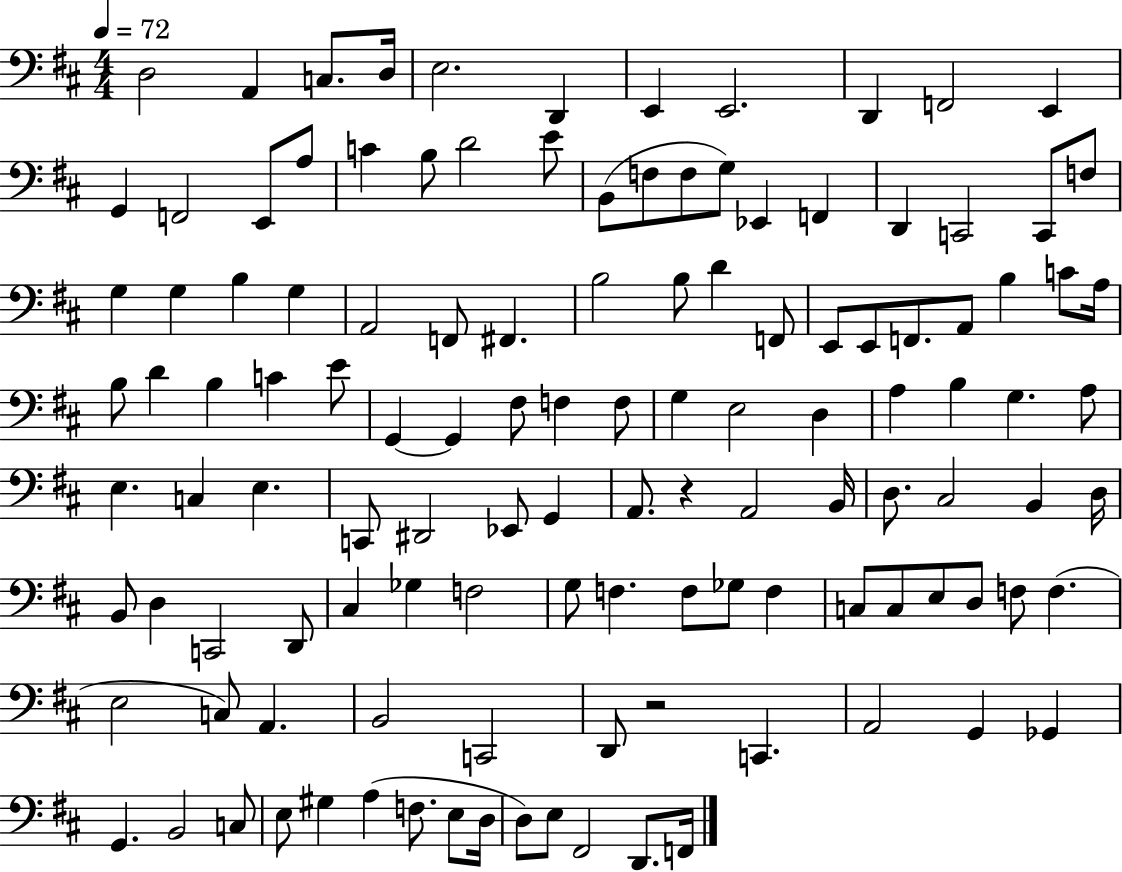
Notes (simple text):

D3/h A2/q C3/e. D3/s E3/h. D2/q E2/q E2/h. D2/q F2/h E2/q G2/q F2/h E2/e A3/e C4/q B3/e D4/h E4/e B2/e F3/e F3/e G3/e Eb2/q F2/q D2/q C2/h C2/e F3/e G3/q G3/q B3/q G3/q A2/h F2/e F#2/q. B3/h B3/e D4/q F2/e E2/e E2/e F2/e. A2/e B3/q C4/e A3/s B3/e D4/q B3/q C4/q E4/e G2/q G2/q F#3/e F3/q F3/e G3/q E3/h D3/q A3/q B3/q G3/q. A3/e E3/q. C3/q E3/q. C2/e D#2/h Eb2/e G2/q A2/e. R/q A2/h B2/s D3/e. C#3/h B2/q D3/s B2/e D3/q C2/h D2/e C#3/q Gb3/q F3/h G3/e F3/q. F3/e Gb3/e F3/q C3/e C3/e E3/e D3/e F3/e F3/q. E3/h C3/e A2/q. B2/h C2/h D2/e R/h C2/q. A2/h G2/q Gb2/q G2/q. B2/h C3/e E3/e G#3/q A3/q F3/e. E3/e D3/s D3/e E3/e F#2/h D2/e. F2/s